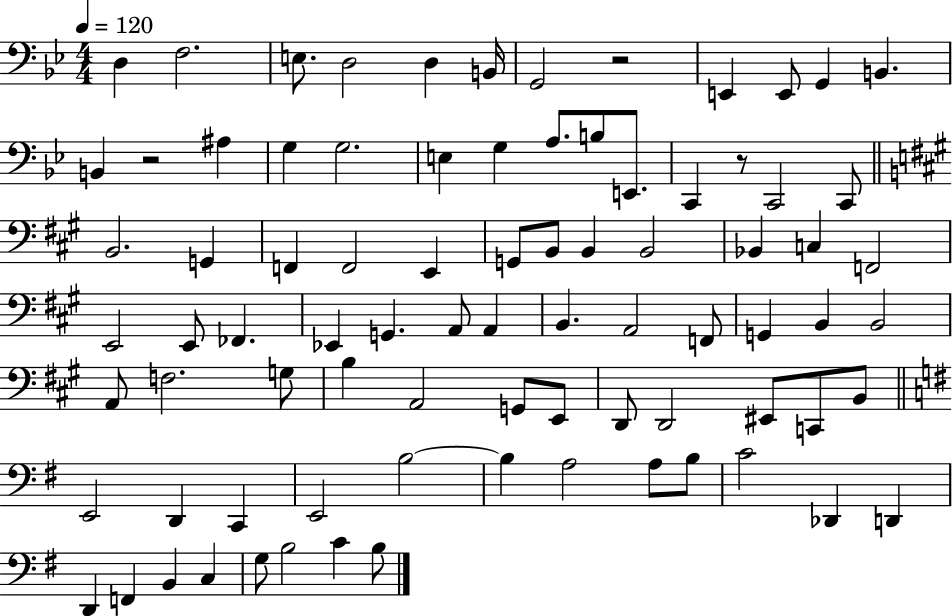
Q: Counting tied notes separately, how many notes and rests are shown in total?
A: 83